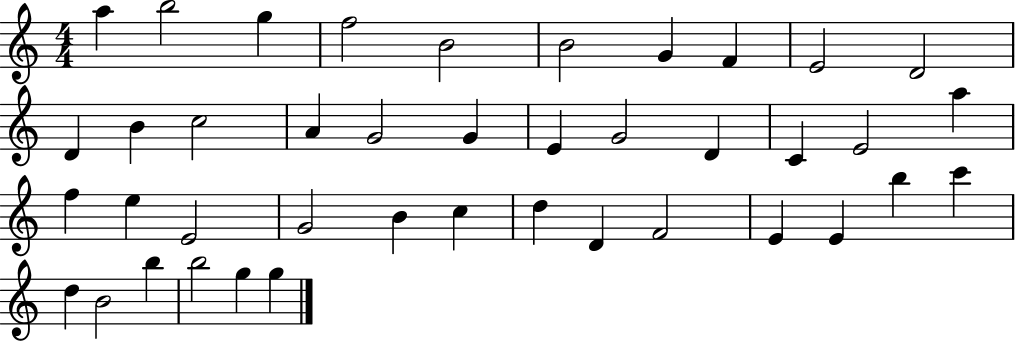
{
  \clef treble
  \numericTimeSignature
  \time 4/4
  \key c \major
  a''4 b''2 g''4 | f''2 b'2 | b'2 g'4 f'4 | e'2 d'2 | \break d'4 b'4 c''2 | a'4 g'2 g'4 | e'4 g'2 d'4 | c'4 e'2 a''4 | \break f''4 e''4 e'2 | g'2 b'4 c''4 | d''4 d'4 f'2 | e'4 e'4 b''4 c'''4 | \break d''4 b'2 b''4 | b''2 g''4 g''4 | \bar "|."
}